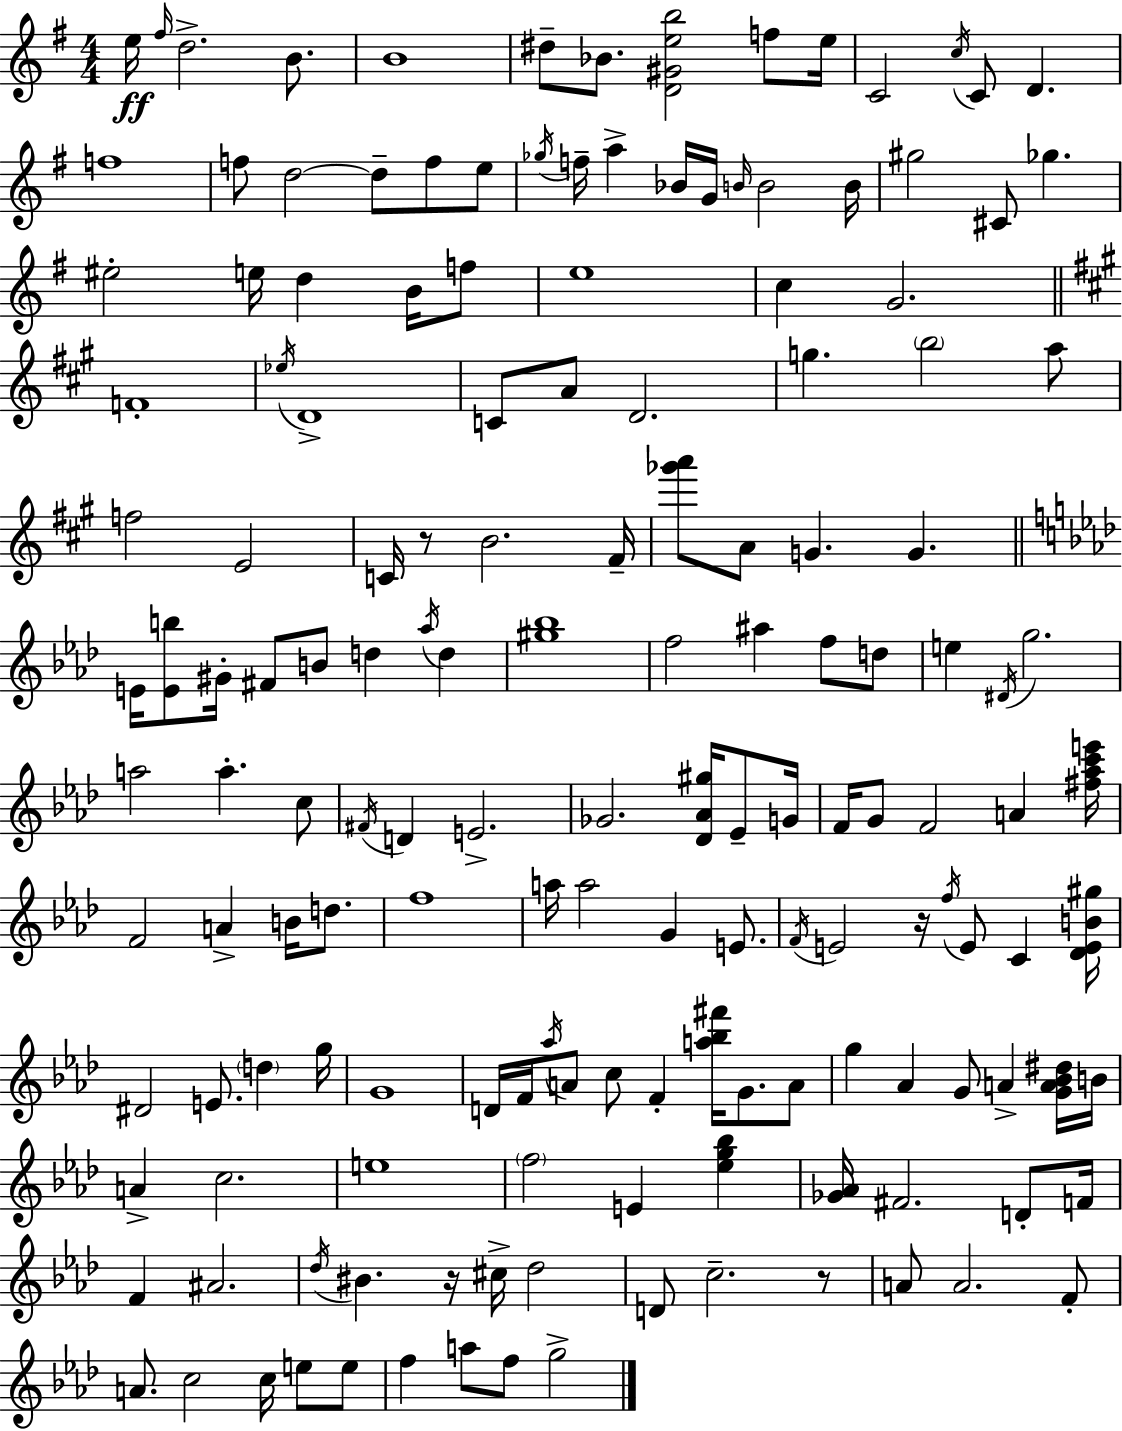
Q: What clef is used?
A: treble